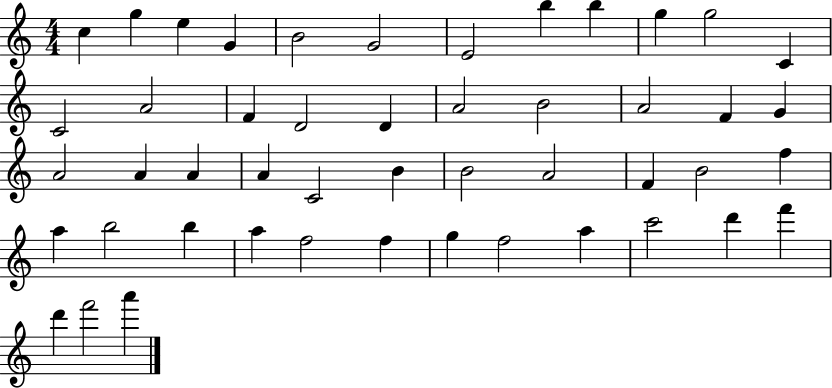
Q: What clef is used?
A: treble